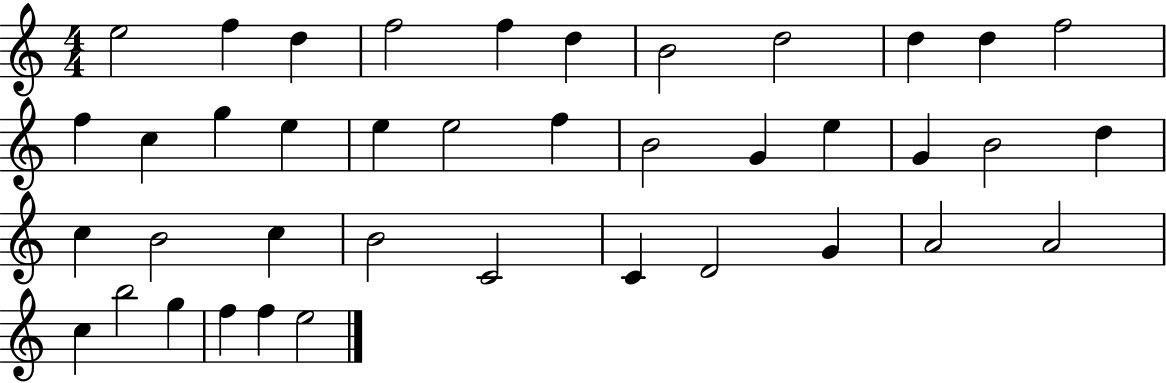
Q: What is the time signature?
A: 4/4